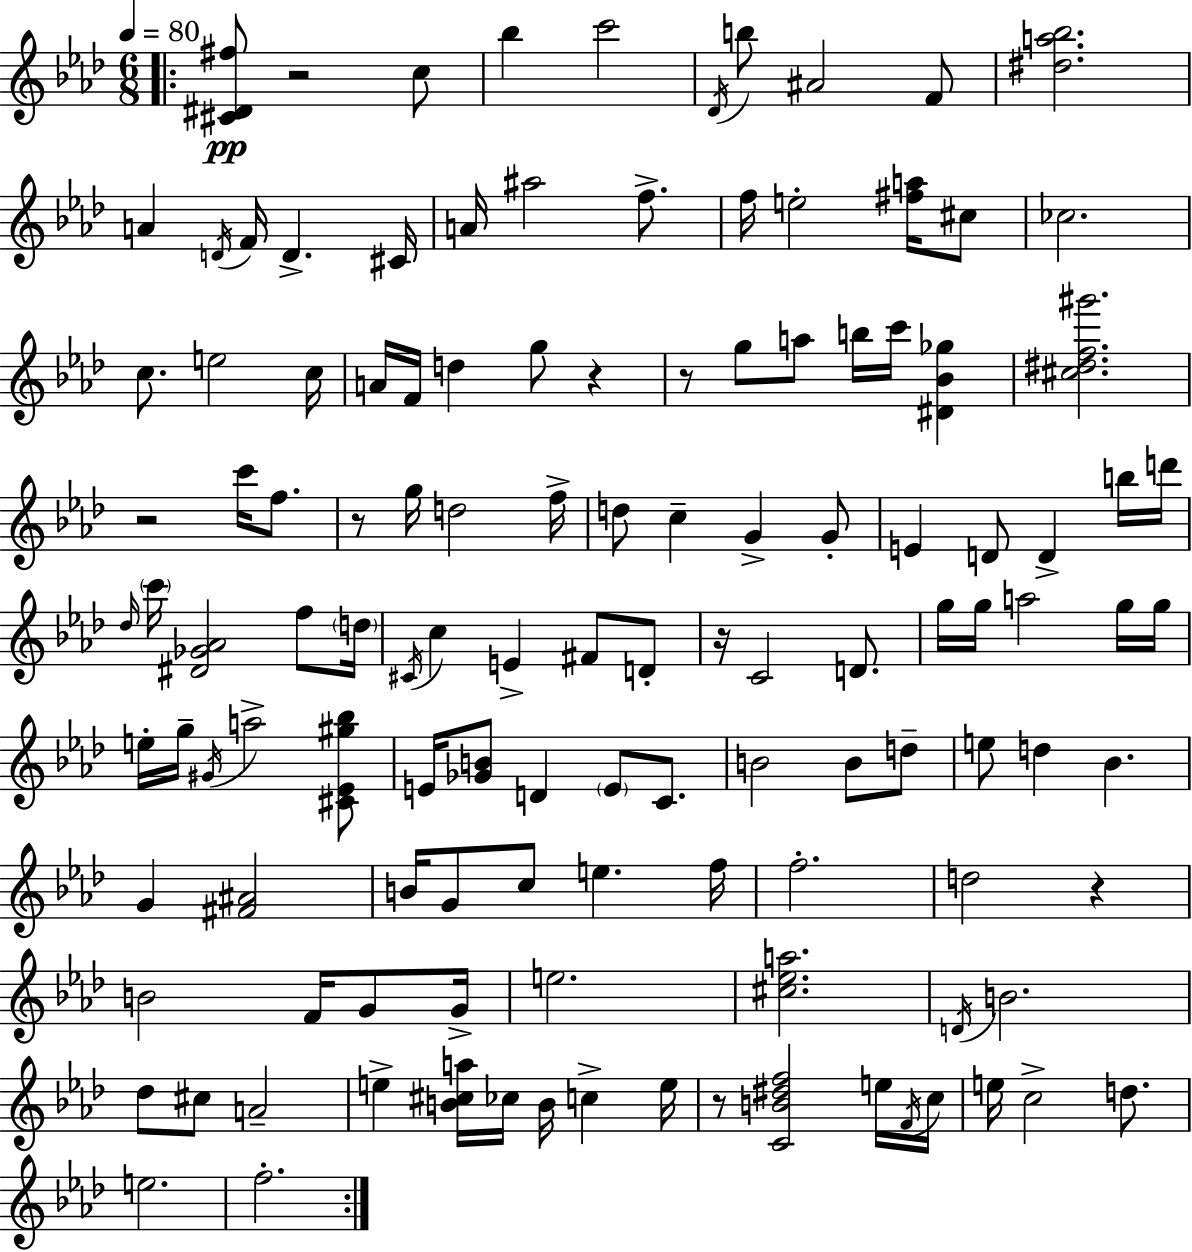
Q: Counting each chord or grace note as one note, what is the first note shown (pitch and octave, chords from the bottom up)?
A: [C#4,D#4,F#5]